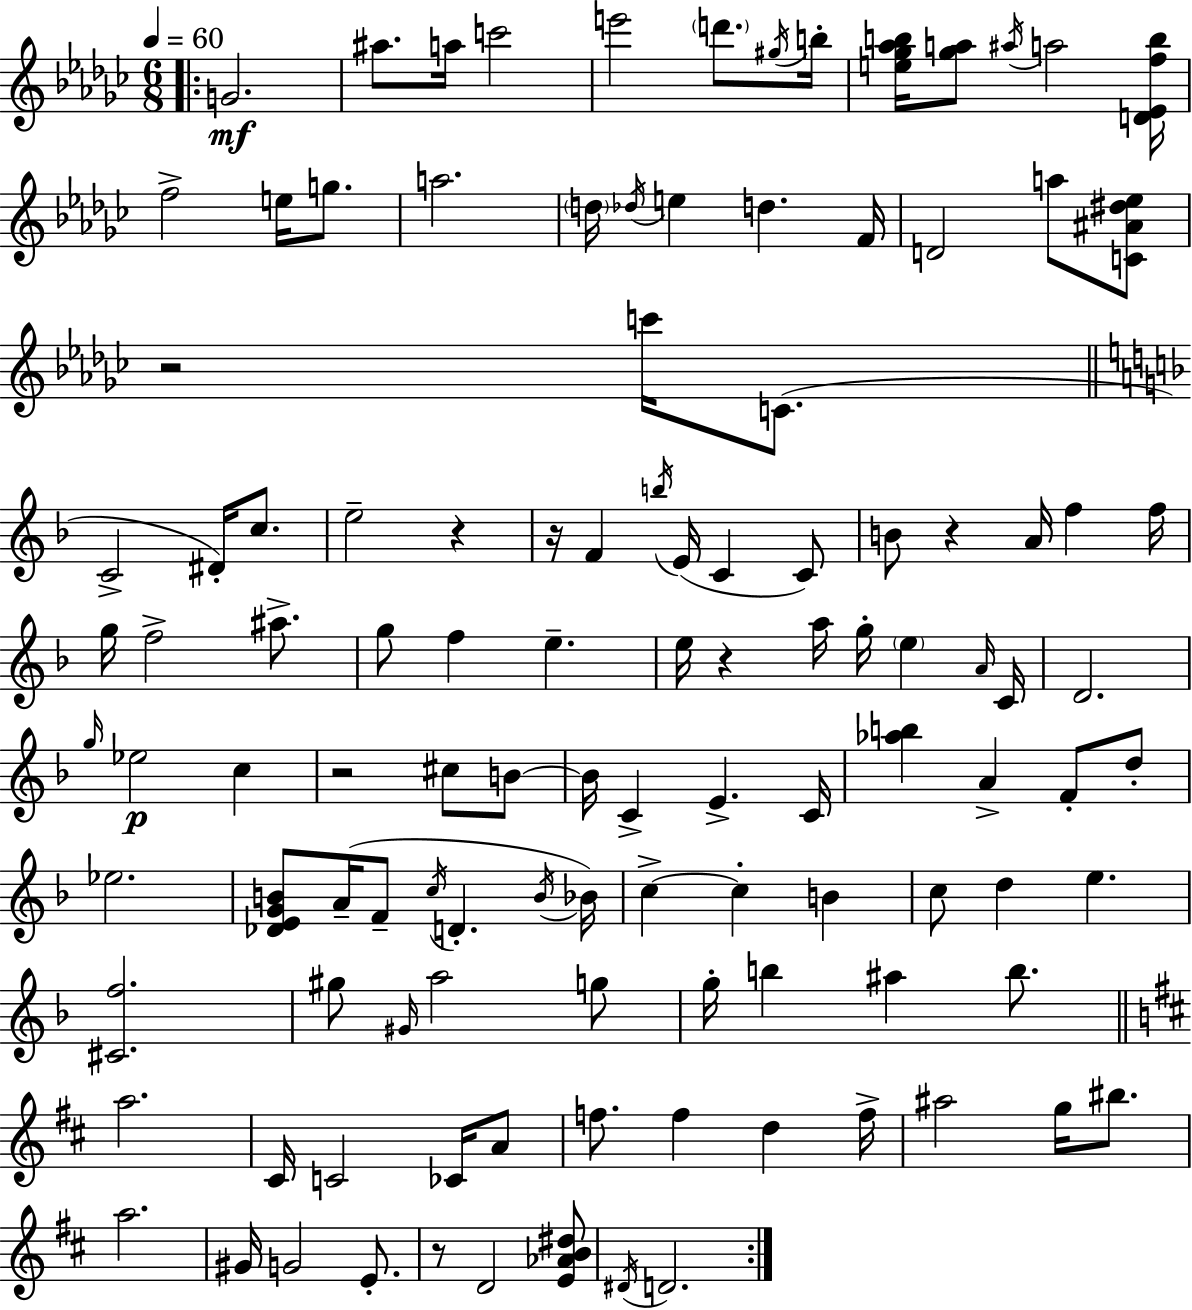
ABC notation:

X:1
T:
M:6/8
L:1/8
Q:1/4=60
K:Ebm
|: !mf!=G6 | ^a3/2 =a/2 =c'4 | =e'4 =d'3/2 {/^g/2} .=b/2 | [=ega=b]/2 [g=a] {/^a/2} =a4 [=D_Ef=b]/2 |
!accent!f4 =e/2 =g3/2 | =a6 | =d/2 {/_d/2} =e2 =d3 F/2 | =D4 =a [=C^A^de] |
z4 =c'/2 (=C3/2 ||
K:Dm
!accent!C4 .^D/2) c3/2 | !tenuto!e4 z2 | z/2 F2 {/=b/2} (E/2 C2 C) | =B z2 A/2 f2 f/2 |
g/2 !accent!f4 !accent!^a3/2 | g f2 !tenuto!e3 | e/2 z2 a/2 .g/2 e2 {A/2} C/2 | D6 |
{g/2} !p!_e4 c2 | z4 ^c =B- | =B/2 !accent!C2 !accent!E3 C/2 | [_a=b]2 !accent!=A2 .F .d |
_e6 | [_DEG=B] (!tenuto!A/2 !tenuto!F {/c/2} .=D3 {/=B/2} _B/2) | !accent!c2- .c2 =B2 | c d2 e3 |
[^Cf]6 | ^g {^G/2} a4 =g | .g/2 =b2 ^a2 =b3/2 ||
K:D
a6 | C/2 =C4 _C/2 A | =f3/2 =f2 d2 !accent!=f/2 | ^a4 g/2 ^b3/2 |
a6 | ^G/2 =G4 .E3/2 | z D4 [E_AB^d] | {/^D/2} =D6 :|